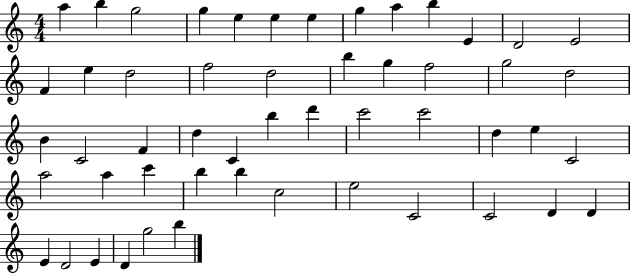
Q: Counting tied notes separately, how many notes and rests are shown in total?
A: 52